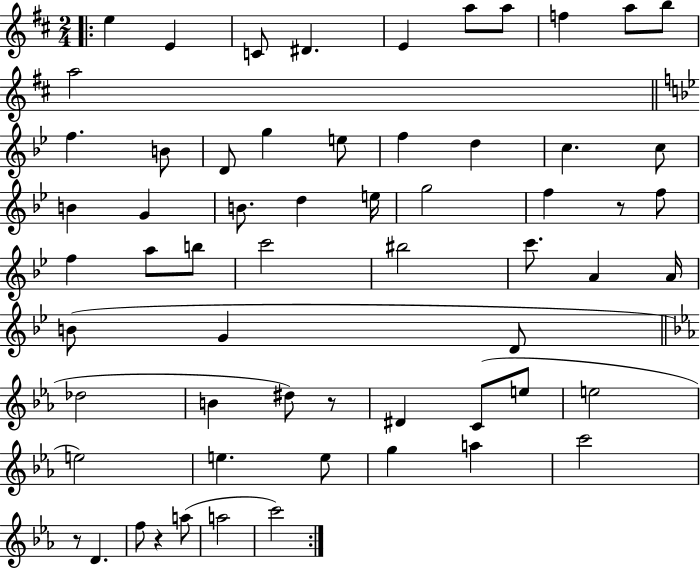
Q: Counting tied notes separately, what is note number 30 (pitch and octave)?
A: A5